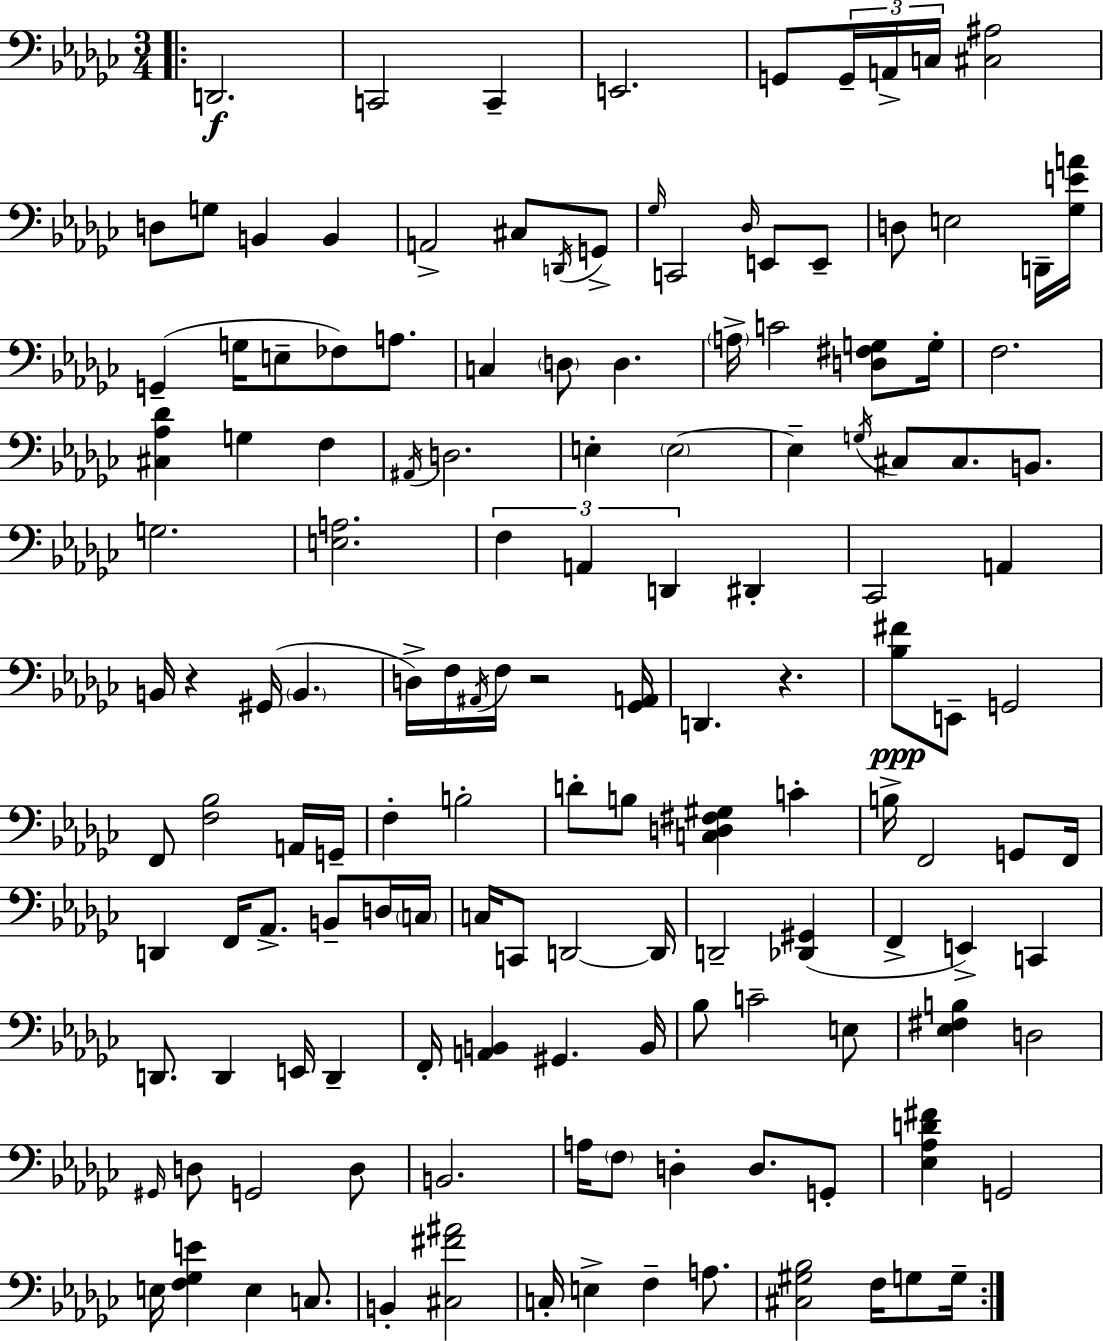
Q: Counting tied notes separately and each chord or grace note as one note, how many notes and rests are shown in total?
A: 142